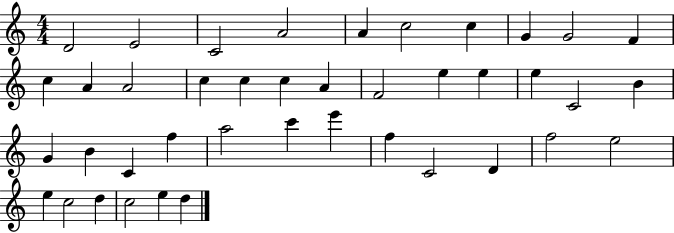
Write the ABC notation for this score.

X:1
T:
M:4/4
L:1/8
K:C
D4 E4 | C4 A4 | A2 c4 c2 | G2 G4 F2 |
c2 A2 A4 | c2 c2 c2 A2 | F4 e2 e2 | e2 C4 B2 |
G2 B2 C2 f2 | a4 c'2 e'2 | f2 C4 D2 | f4 e4 |
e2 c4 d2 | c4 e2 d2 |]